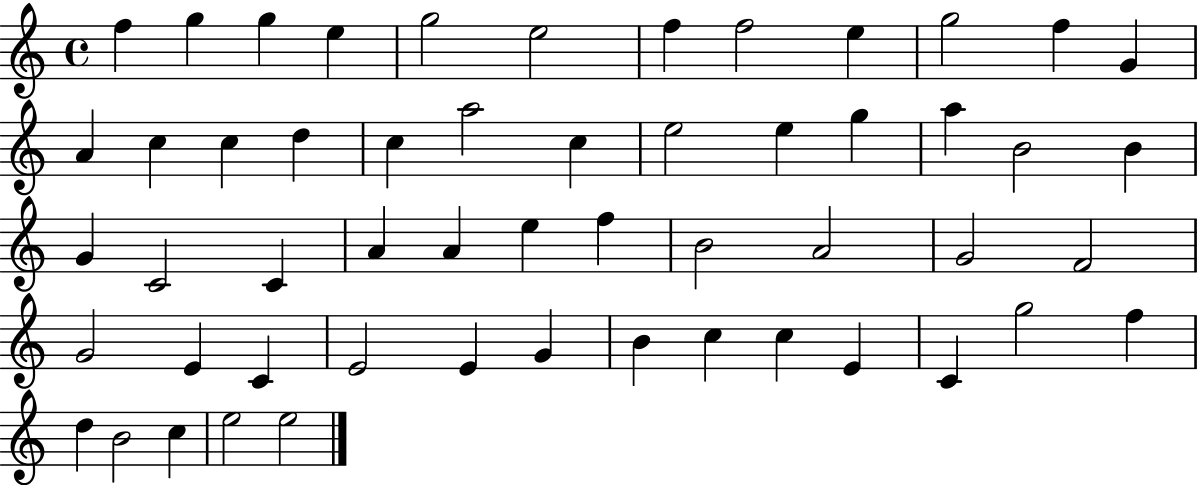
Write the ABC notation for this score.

X:1
T:
M:C
L:1/8
K:C
f2 g2 g2 e2 | g4 e4 | f2 f4 e2 | g4 f2 G2 |
A2 c2 c2 d2 | c2 a4 c2 | e4 e2 g2 | a2 B4 B2 |
G2 C4 C2 | A2 A2 e2 f2 | B4 A4 | G4 F4 |
G4 E2 C2 | E4 E2 G2 | B2 c2 c2 E2 | C2 g4 f2 |
d2 B4 c2 | e4 e4 |]